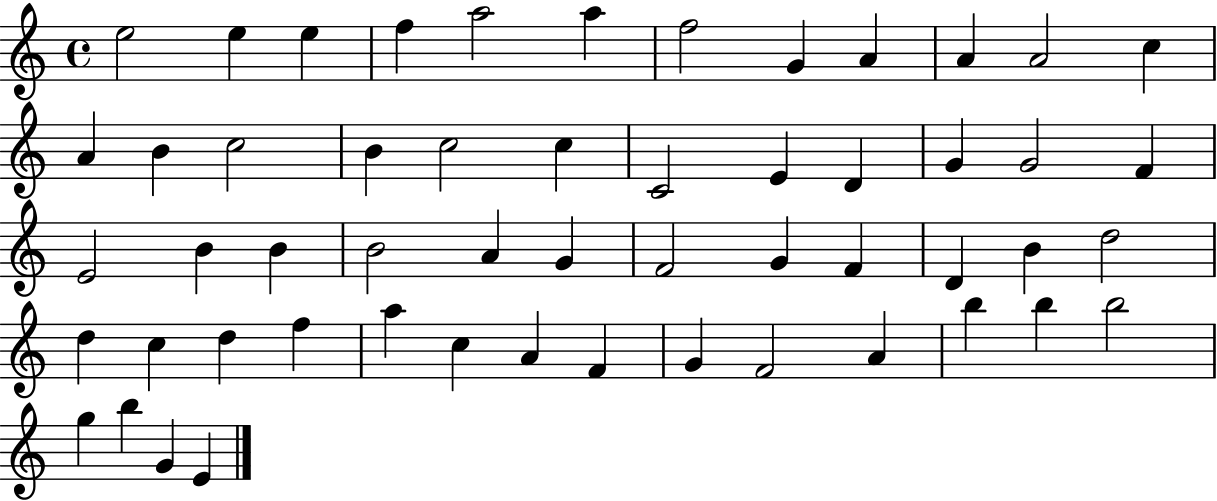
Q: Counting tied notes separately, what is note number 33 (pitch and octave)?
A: F4